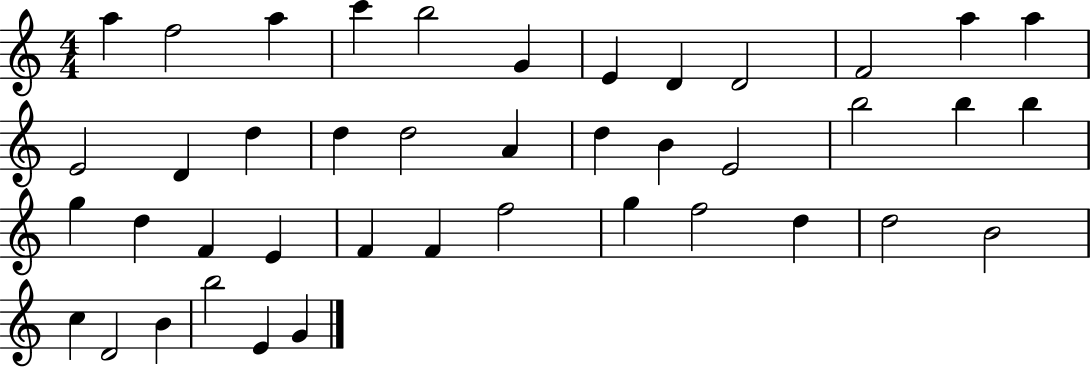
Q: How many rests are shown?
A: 0